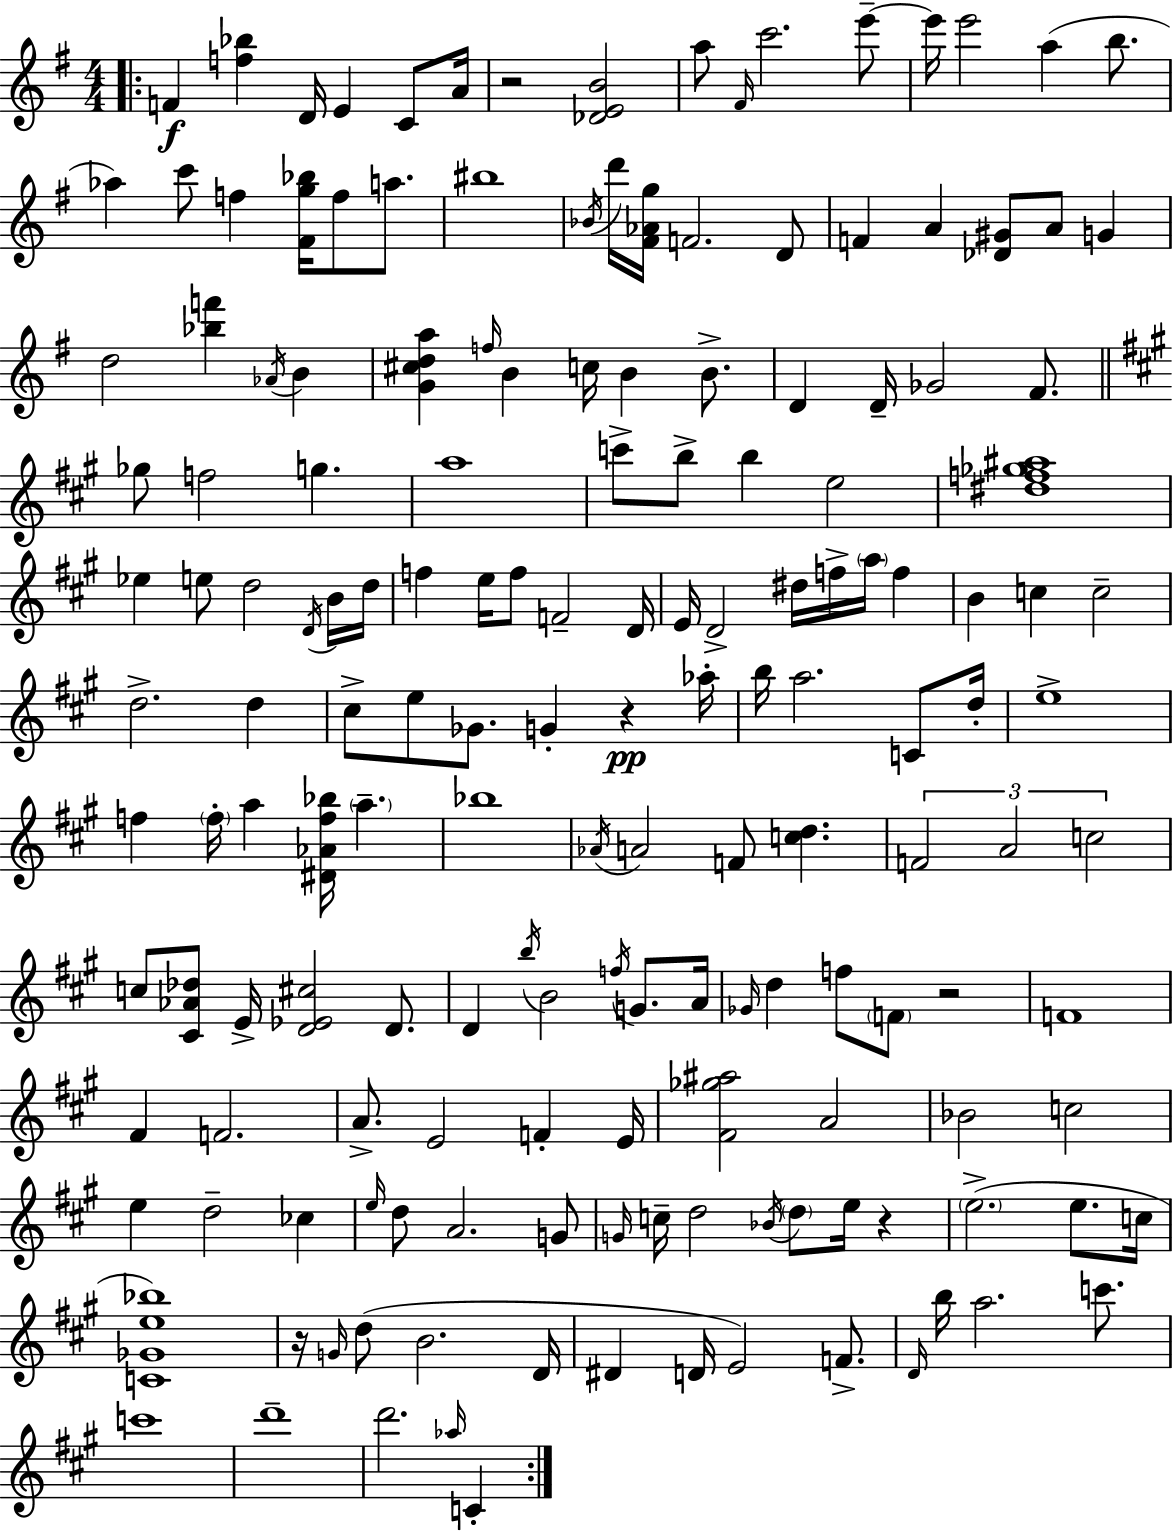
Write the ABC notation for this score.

X:1
T:
M:4/4
L:1/8
K:Em
|: !f!=F2 [=f_b]2 D/2 E2 C A/2 | z4 [_DEB]4 | a {F/2} c'6 !tenuto!e'- | e'/2 e'4 (a2 b3/2 |
_a2) c' =f2 [^Fg_b]/2 =f =a3/2 | ^b8 | {/_B/2} d'/2 [F_Ag]/2 =F6 D | =F2 A2 [_D^G] A =G2 |
d4 [_b=f']2 {/_A/2} =B2 | [G^cda]2 {=f/2} B2 =c/2 B2 !accent!B3/2 | D2 !tenuto!D/2 _G4 F3/2 ||
K:A
_g =f4 =g3 | a8 | !accent!=c' !accent!b b2 e4 | [^d=f_g^a]8 |
_e2 =e d4 {/D/2} B/2 d/2 | =f2 e/2 =f !tenuto!=F4 D/2 | E/2 !accent!D4 ^d/2 !accent!=f/2 a/2 =f2 | B2 =c2 !tenuto!=c4 |
!accent!d6 d2 | !accent!c e _G3/2 .=G2 !pp!z2 ._a/2 | b/2 a6 =C .d/2 | !accent!e8 |
=f2 .=f/2 a2 [^D_A=f_b]/2 !tenuto!=a3 | _b8 | {/_A/2} =A4 =F [=cd]3 | (3=F4 A4 =c4 |
=c [^C_A_d] !accent!E/2 [=D_E^c]4 =D3/2 | D2 {/b/2} B4 {/=f/2} =G3/2 A/2 | {_G/2} d2 =f =F z4 | =F8 |
F2 =F6 | !accent!A3/2 E4 .=F2 E/2 | [F_g^a]4 =A4 | _B4 =c4 |
e2 !tenuto!d4 _c2 | {e/2} d A6 =G | {=G/2} !tenuto!=c/2 d4 {/_B/2} d e/2 z2 | (!accent!e6 e3/2 =c/2 |
[=C_Ge_b]8) | z/2 {=G/2} (d B6 D/2 | ^D2 =D/2 E4) !accent!=F3/2 | {D/2} b/2 a6 =c'3/2 |
=c'8 | !tenuto!d'8 | d'6 {_a/2} .=C2 :|